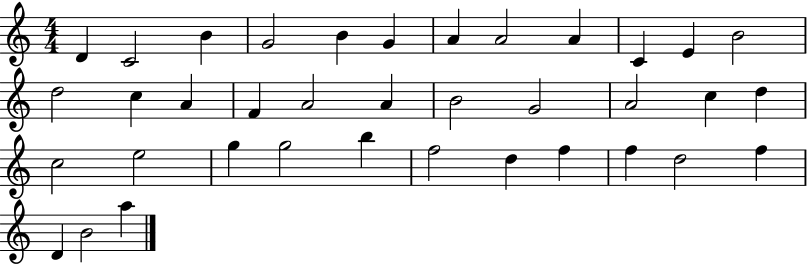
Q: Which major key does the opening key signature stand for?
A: C major